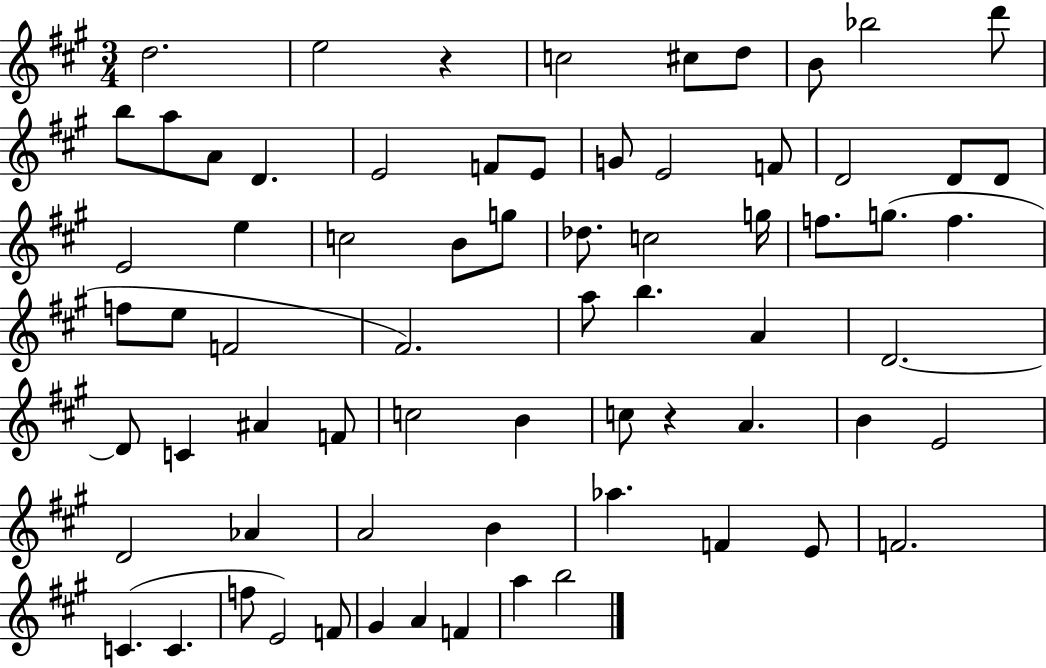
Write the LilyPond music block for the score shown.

{
  \clef treble
  \numericTimeSignature
  \time 3/4
  \key a \major
  d''2. | e''2 r4 | c''2 cis''8 d''8 | b'8 bes''2 d'''8 | \break b''8 a''8 a'8 d'4. | e'2 f'8 e'8 | g'8 e'2 f'8 | d'2 d'8 d'8 | \break e'2 e''4 | c''2 b'8 g''8 | des''8. c''2 g''16 | f''8. g''8.( f''4. | \break f''8 e''8 f'2 | fis'2.) | a''8 b''4. a'4 | d'2.~ | \break d'8 c'4 ais'4 f'8 | c''2 b'4 | c''8 r4 a'4. | b'4 e'2 | \break d'2 aes'4 | a'2 b'4 | aes''4. f'4 e'8 | f'2. | \break c'4.( c'4. | f''8 e'2) f'8 | gis'4 a'4 f'4 | a''4 b''2 | \break \bar "|."
}